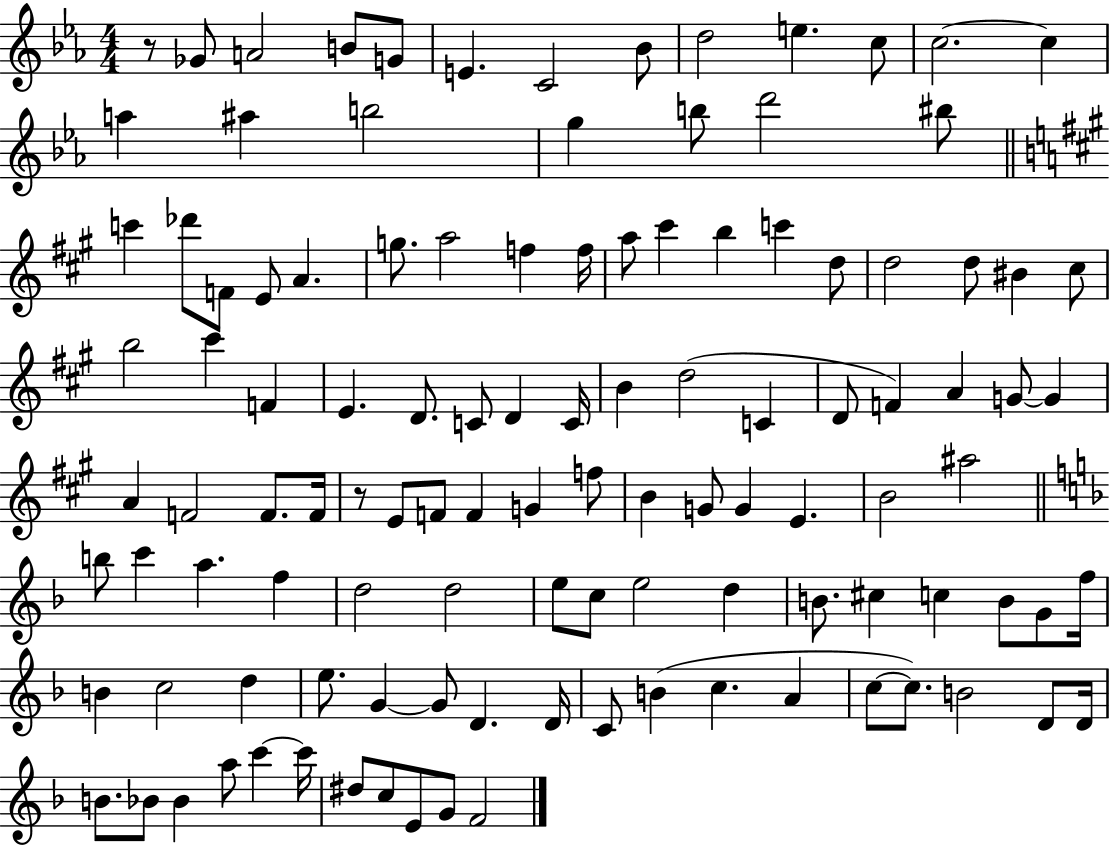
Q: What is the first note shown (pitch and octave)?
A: Gb4